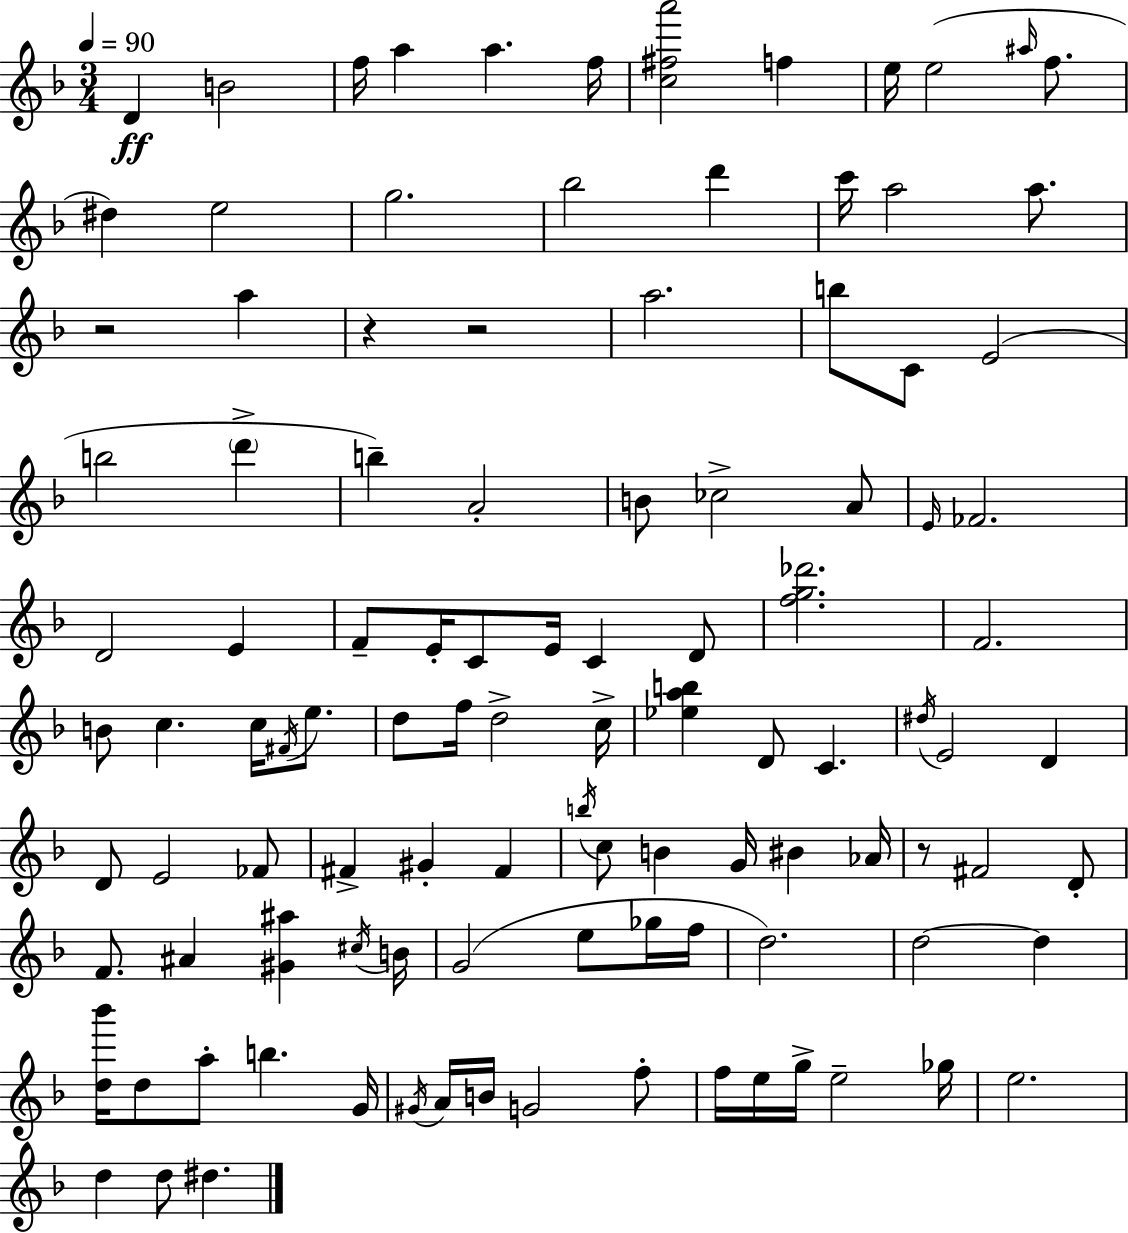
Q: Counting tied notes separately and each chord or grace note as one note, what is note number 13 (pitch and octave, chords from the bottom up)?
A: D#5